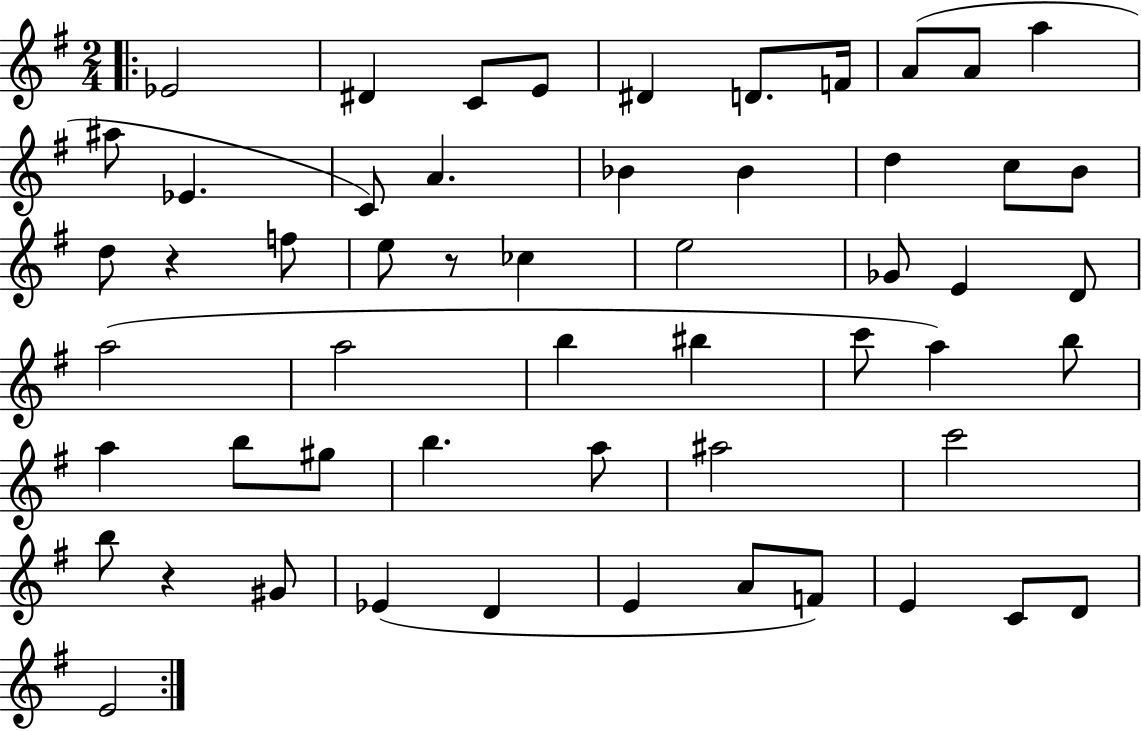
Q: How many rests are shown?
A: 3